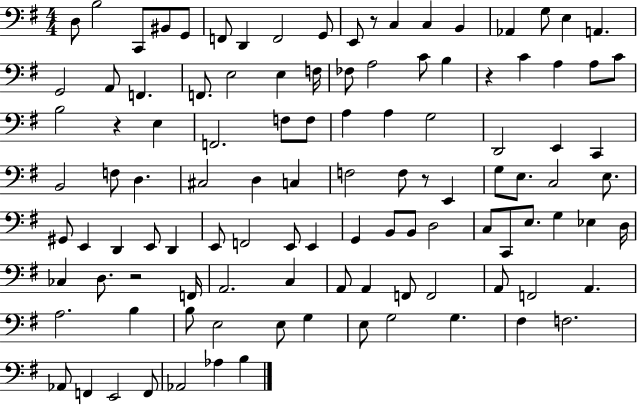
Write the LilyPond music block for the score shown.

{
  \clef bass
  \numericTimeSignature
  \time 4/4
  \key g \major
  d8 b2 c,8 bis,8 g,8 | f,8 d,4 f,2 g,8 | e,8 r8 c4 c4 b,4 | aes,4 g8 e4 a,4. | \break g,2 a,8 f,4. | f,8. e2 e4 f16 | fes8 a2 c'8 b4 | r4 c'4 a4 a8 c'8 | \break b2 r4 e4 | f,2. f8 f8 | a4 a4 g2 | d,2 e,4 c,4 | \break b,2 f8 d4. | cis2 d4 c4 | f2 f8 r8 e,4 | g8 e8. c2 e8. | \break gis,8 e,4 d,4 e,8 d,4 | e,8 f,2 e,8 e,4 | g,4 b,8 b,8 d2 | c8 c,8 e8. g4 ees4 d16 | \break ces4 d8. r2 f,16 | a,2. c4 | a,8 a,4 f,8 f,2 | a,8 f,2 a,4. | \break a2. b4 | b8 e2 e8 g4 | e8 g2 g4. | fis4 f2. | \break aes,8 f,4 e,2 f,8 | aes,2 aes4 b4 | \bar "|."
}